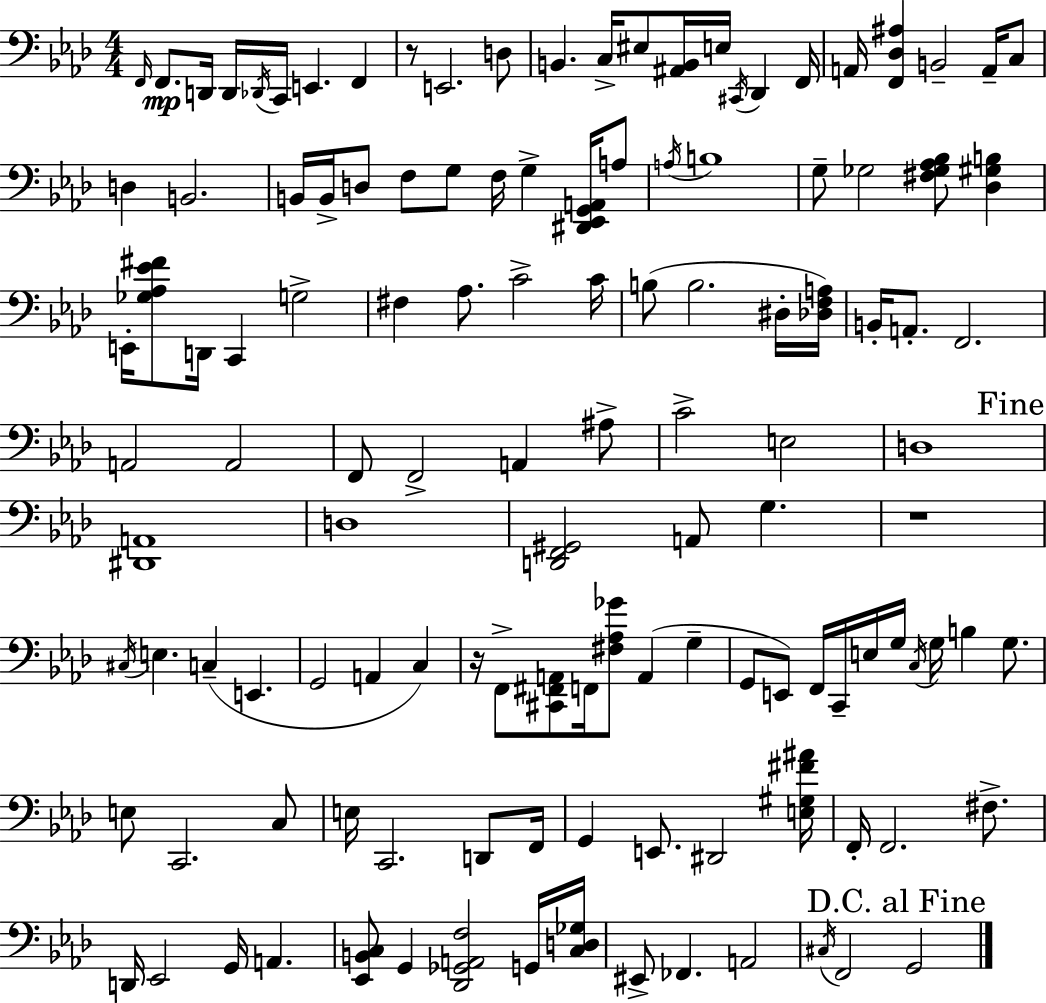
{
  \clef bass
  \numericTimeSignature
  \time 4/4
  \key f \minor
  \grace { f,16 }\mp f,8. d,16 d,16 \acciaccatura { des,16 } c,16 e,4. f,4 | r8 e,2. d8 | b,4. c16-> eis8 <ais, b,>16 e16 \acciaccatura { cis,16 } des,4 f,16 | a,16 <f, des ais>4 b,2-- a,16-- c8 | \break d4 b,2. | b,16 b,16-> d8 f8 g8 f16 g4-> <dis, ees, g, a,>16 a8 | \acciaccatura { a16 } b1 | g8-- ges2 <fis ges aes bes>8 <des gis b>4 | \break e,16-. <ges aes ees' fis'>8 d,16 c,4 g2-> | fis4 aes8. c'2-> c'16 | b8( b2. dis16-. <des f a>16) | b,16-. a,8.-. f,2. | \break a,2 a,2 | f,8 f,2-> a,4 ais8-> | c'2-> e2 | d1 | \break \once \override Score.RehearsalMark.break-visibility = #begin-of-line-invisible \once \override Score.RehearsalMark.self-alignment-X = #RIGHT \mark "Fine" <dis, a,>1 | d1 | <d, f, gis,>2 a,8 g4. | r1 | \break \acciaccatura { cis16 } e4. c4--( e,4. | g,2 a,4 c4) | r16 f,8-> <cis, fis, a,>8 f,16 <fis aes ges'>8 a,4( g4-- | g,8 e,8) f,16 c,16-- e16 g16 \acciaccatura { c16 } g16 b4 g8. | \break e8 c,2. c8 | e16 c,2. d,8 f,16 | g,4 e,8. dis,2 <e gis fis' ais'>16 | f,16-. f,2. fis8.-> | \break d,16 ees,2 g,16 a,4. | <ees, b, c>8 g,4 <des, ges, a, f>2 g,16 <c d ges>16 | eis,8-> fes,4. a,2 | \acciaccatura { cis16 } f,2 g,2 | \break \once \override Score.RehearsalMark.break-visibility = #begin-of-line-invisible \once \override Score.RehearsalMark.self-alignment-X = #RIGHT \mark "D.C. al Fine" \bar "|."
}